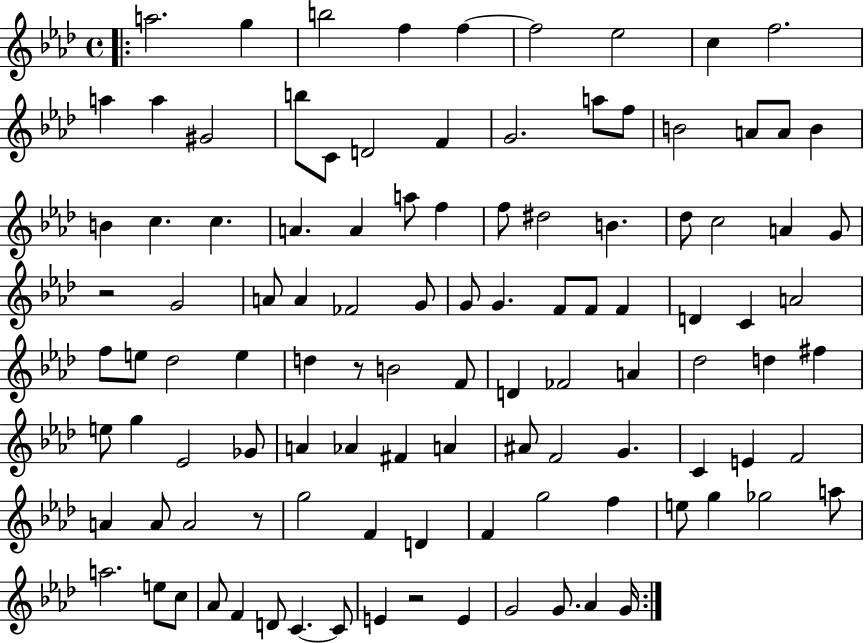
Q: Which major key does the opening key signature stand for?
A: Ab major